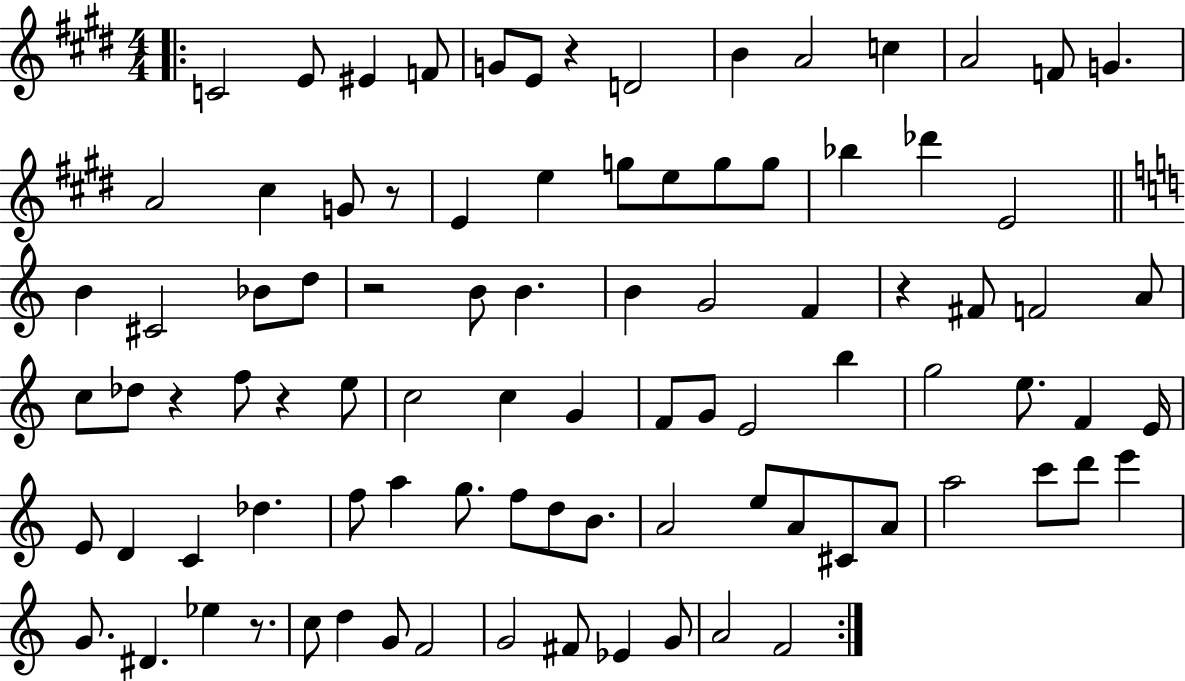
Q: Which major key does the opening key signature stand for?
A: E major